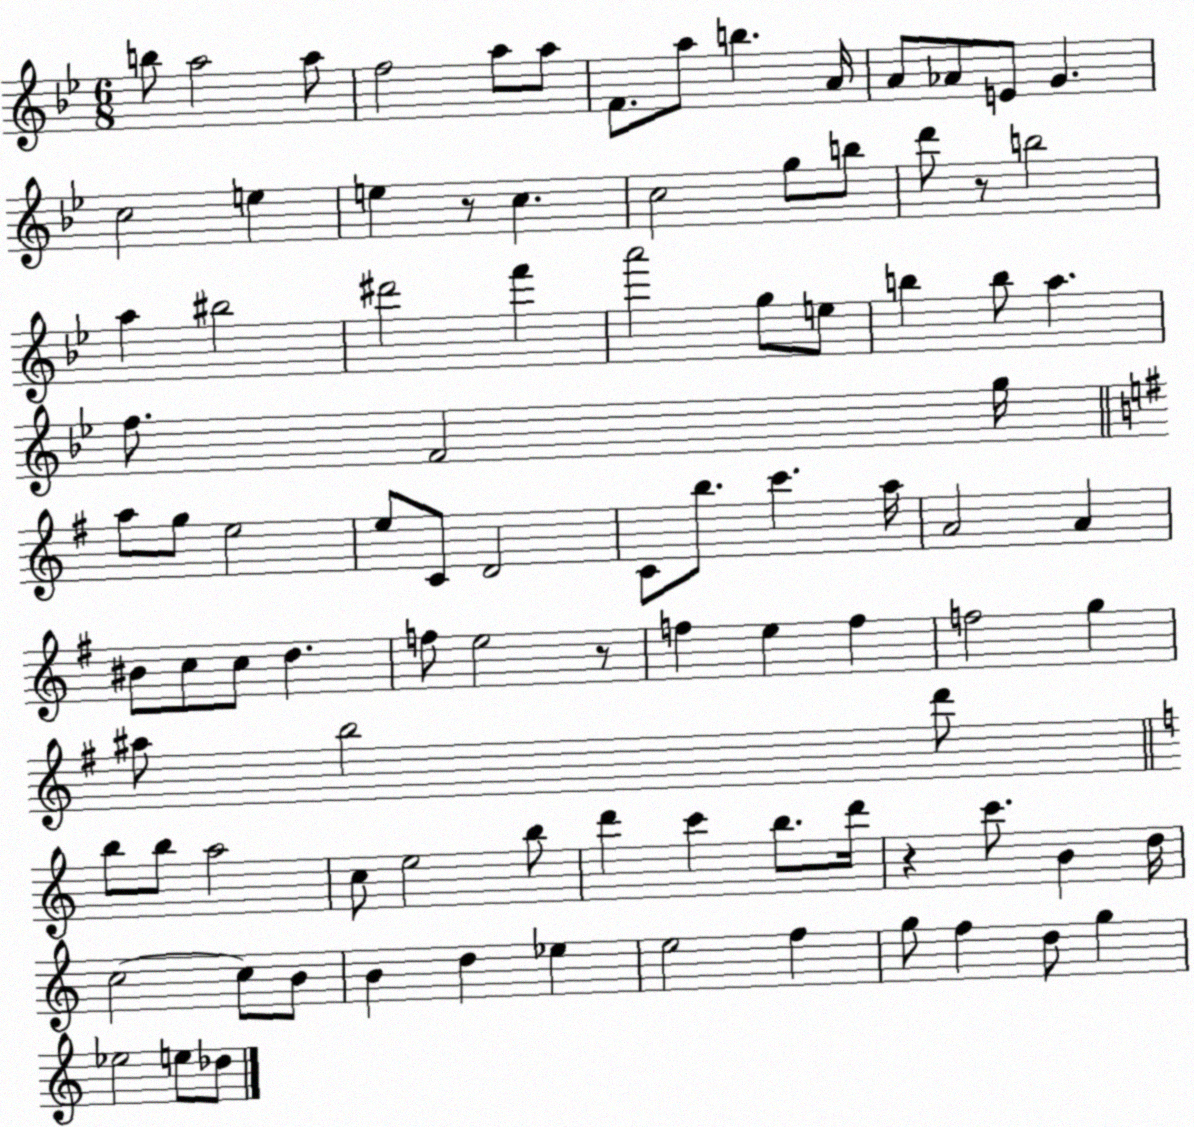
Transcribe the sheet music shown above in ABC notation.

X:1
T:
M:6/8
L:1/8
K:Bb
=b a4 a | f4 a a | F3/2 a =b3 A/2 | A _A =E G3 |
c4 =e2 | =e2 z c3 | c4 g =b | d' z =b4 |
a2 ^b4 | ^d'4 f'2 | a'4 g =e | =b2 =b a3 |
f3/2 F4 g/2 ||
K:Em
a g e4 | e C D4 | C b3/2 c'3 a/2 | A4 A2 |
^B c c d3 | =f e4 z | =f2 e2 =f2 | =f4 g2 |
^a b4 d' ||
K:C
b b a4 | c e4 b | d'2 c'2 b3/2 d'/2 | z2 c'3/2 B2 d/2 |
c4- c B | B2 d2 _e2 | e4 f2 | g f2 d g2 |
_e4 =e _d |]